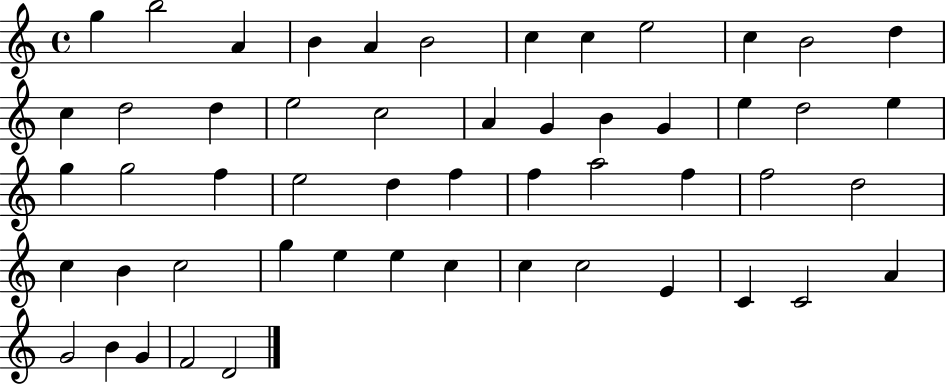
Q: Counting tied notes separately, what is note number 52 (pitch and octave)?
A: F4